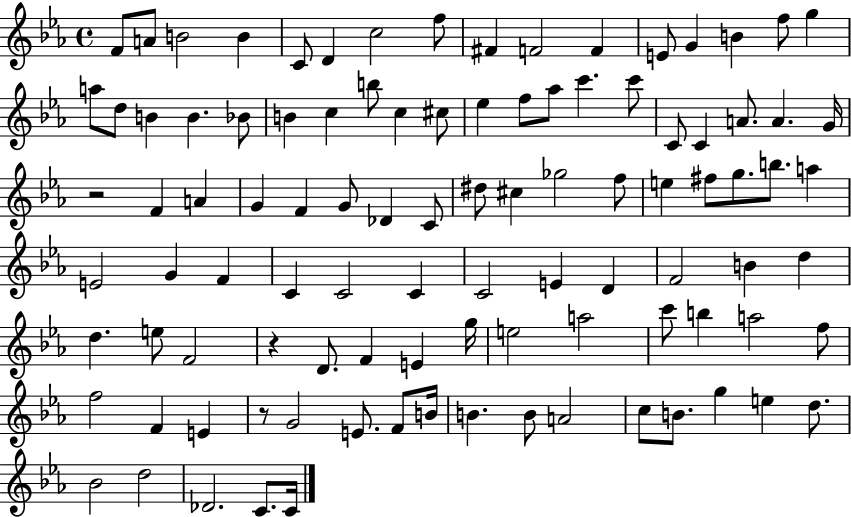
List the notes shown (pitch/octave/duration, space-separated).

F4/e A4/e B4/h B4/q C4/e D4/q C5/h F5/e F#4/q F4/h F4/q E4/e G4/q B4/q F5/e G5/q A5/e D5/e B4/q B4/q. Bb4/e B4/q C5/q B5/e C5/q C#5/e Eb5/q F5/e Ab5/e C6/q. C6/e C4/e C4/q A4/e. A4/q. G4/s R/h F4/q A4/q G4/q F4/q G4/e Db4/q C4/e D#5/e C#5/q Gb5/h F5/e E5/q F#5/e G5/e. B5/e. A5/q E4/h G4/q F4/q C4/q C4/h C4/q C4/h E4/q D4/q F4/h B4/q D5/q D5/q. E5/e F4/h R/q D4/e. F4/q E4/q G5/s E5/h A5/h C6/e B5/q A5/h F5/e F5/h F4/q E4/q R/e G4/h E4/e. F4/e B4/s B4/q. B4/e A4/h C5/e B4/e. G5/q E5/q D5/e. Bb4/h D5/h Db4/h. C4/e. C4/s